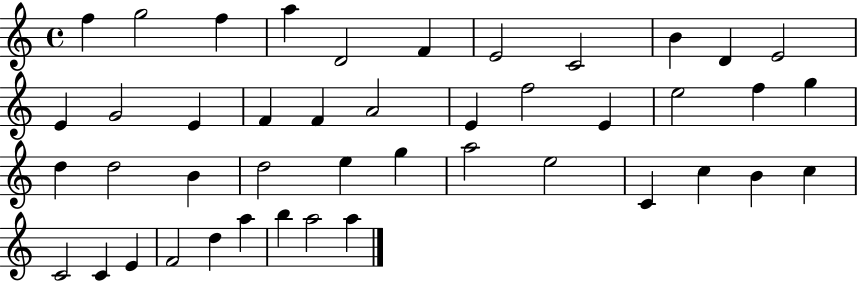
F5/q G5/h F5/q A5/q D4/h F4/q E4/h C4/h B4/q D4/q E4/h E4/q G4/h E4/q F4/q F4/q A4/h E4/q F5/h E4/q E5/h F5/q G5/q D5/q D5/h B4/q D5/h E5/q G5/q A5/h E5/h C4/q C5/q B4/q C5/q C4/h C4/q E4/q F4/h D5/q A5/q B5/q A5/h A5/q